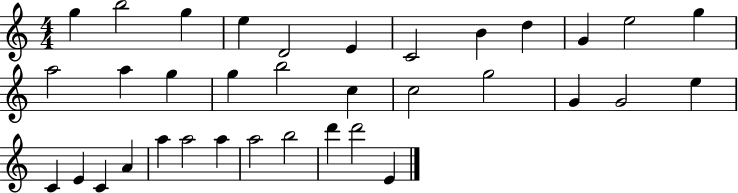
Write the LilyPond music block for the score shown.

{
  \clef treble
  \numericTimeSignature
  \time 4/4
  \key c \major
  g''4 b''2 g''4 | e''4 d'2 e'4 | c'2 b'4 d''4 | g'4 e''2 g''4 | \break a''2 a''4 g''4 | g''4 b''2 c''4 | c''2 g''2 | g'4 g'2 e''4 | \break c'4 e'4 c'4 a'4 | a''4 a''2 a''4 | a''2 b''2 | d'''4 d'''2 e'4 | \break \bar "|."
}